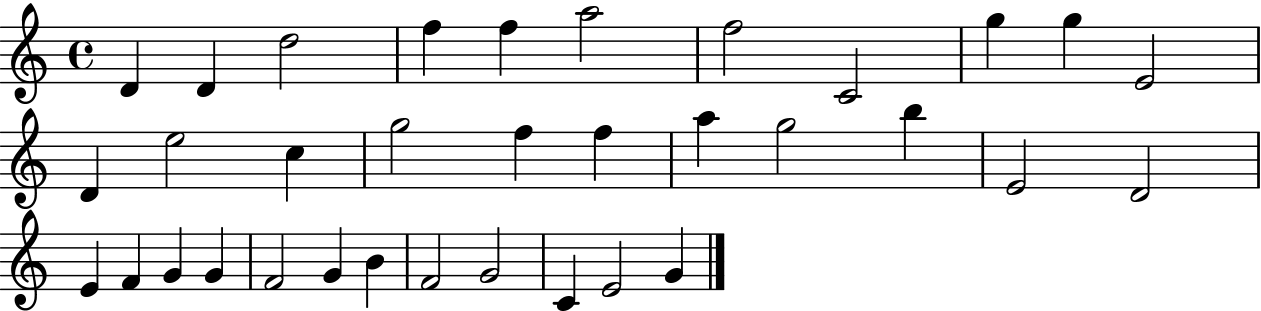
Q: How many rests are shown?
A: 0